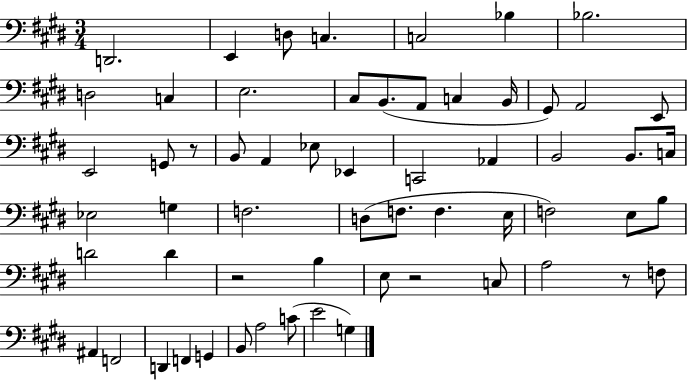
D2/h. E2/q D3/e C3/q. C3/h Bb3/q Bb3/h. D3/h C3/q E3/h. C#3/e B2/e. A2/e C3/q B2/s G#2/e A2/h E2/e E2/h G2/e R/e B2/e A2/q Eb3/e Eb2/q C2/h Ab2/q B2/h B2/e. C3/s Eb3/h G3/q F3/h. D3/e F3/e. F3/q. E3/s F3/h E3/e B3/e D4/h D4/q R/h B3/q E3/e R/h C3/e A3/h R/e F3/e A#2/q F2/h D2/q F2/q G2/q B2/e A3/h C4/e E4/h G3/q